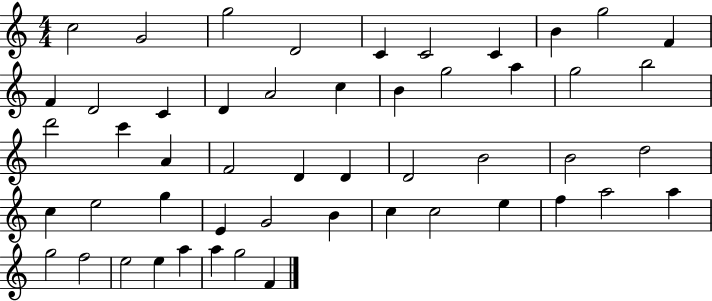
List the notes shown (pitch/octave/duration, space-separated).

C5/h G4/h G5/h D4/h C4/q C4/h C4/q B4/q G5/h F4/q F4/q D4/h C4/q D4/q A4/h C5/q B4/q G5/h A5/q G5/h B5/h D6/h C6/q A4/q F4/h D4/q D4/q D4/h B4/h B4/h D5/h C5/q E5/h G5/q E4/q G4/h B4/q C5/q C5/h E5/q F5/q A5/h A5/q G5/h F5/h E5/h E5/q A5/q A5/q G5/h F4/q